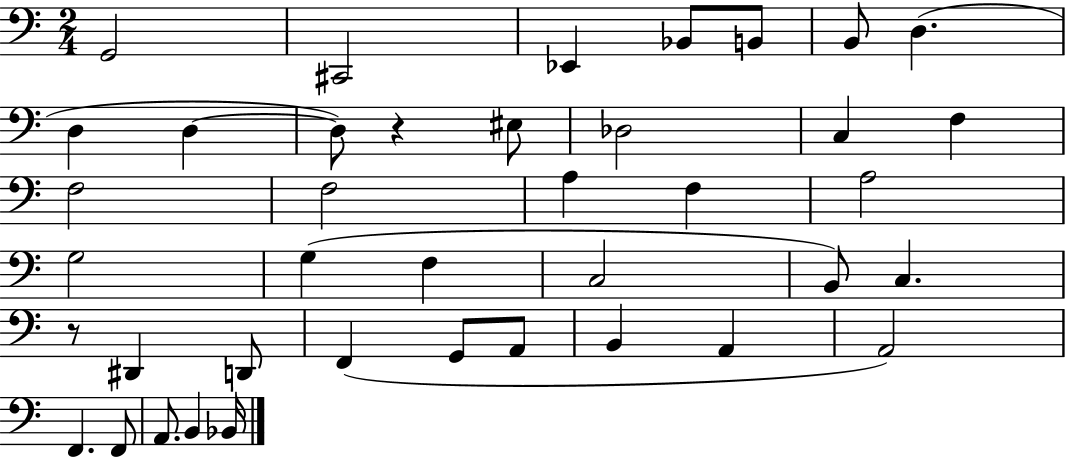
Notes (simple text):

G2/h C#2/h Eb2/q Bb2/e B2/e B2/e D3/q. D3/q D3/q D3/e R/q E#3/e Db3/h C3/q F3/q F3/h F3/h A3/q F3/q A3/h G3/h G3/q F3/q C3/h B2/e C3/q. R/e D#2/q D2/e F2/q G2/e A2/e B2/q A2/q A2/h F2/q. F2/e A2/e. B2/q Bb2/s